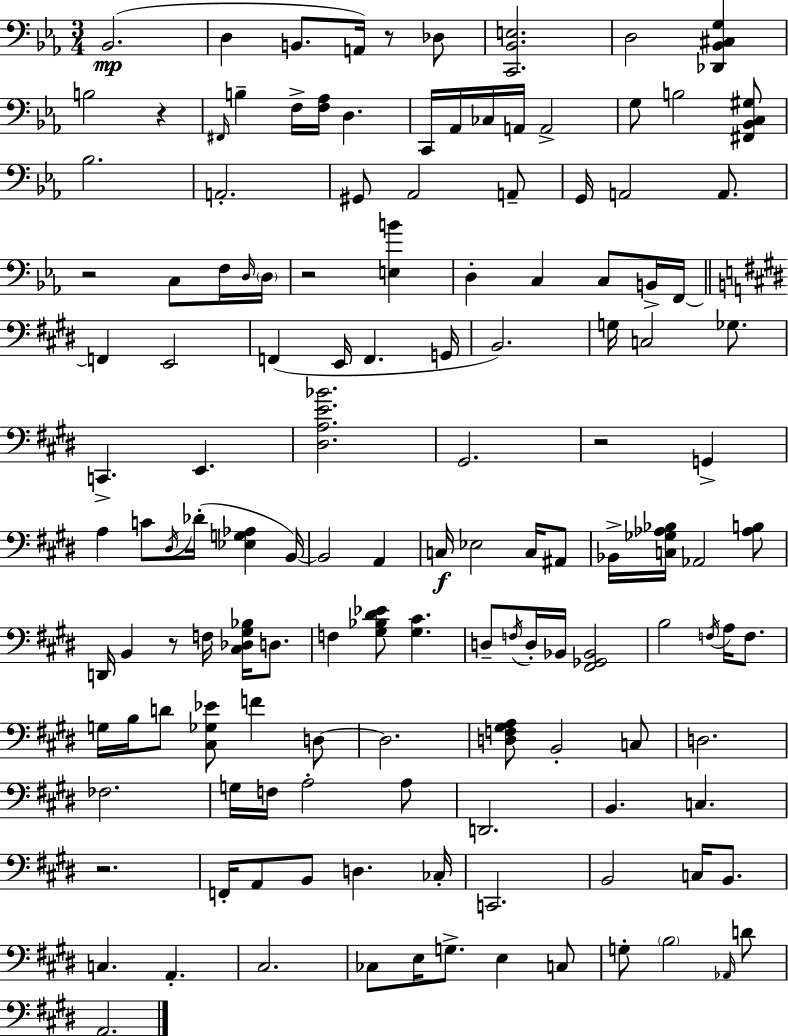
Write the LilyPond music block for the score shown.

{
  \clef bass
  \numericTimeSignature
  \time 3/4
  \key ees \major
  bes,2.(\mp | d4 b,8. a,16) r8 des8 | <c, bes, e>2. | d2 <des, bes, cis g>4 | \break b2 r4 | \grace { fis,16 } b4-- f16-> <f aes>16 d4. | c,16 aes,16 ces16 a,16 a,2-> | g8 b2 <fis, bes, c gis>8 | \break bes2. | a,2.-. | gis,8 aes,2 a,8-- | g,16 a,2 a,8. | \break r2 c8 f16 \grace { d16 } \parenthesize d16 | r2 <e b'>4 | d4-. c4 c8 b,16-> f,16~ | \bar "||" \break \key e \major f,4 e,2 | f,4( e,16 f,4. g,16 | b,2.) | g16 c2 ges8. | \break c,4.-> e,4. | <dis a e' bes'>2. | gis,2. | r2 g,4-> | \break a4 c'8 \acciaccatura { dis16 } des'16-.( <ees g aes>4 b,16~) | b,2 a,4 | c16\f ees2 c16 ais,8 | bes,16-> <c ges aes bes>16 aes,2 <aes b>8 | \break d,16 b,4 r8 f16 <cis des gis bes>16 d8. | f4 <gis bes dis' ees'>8 <gis cis'>4. | d8-- \acciaccatura { f16 } d16-. bes,16 <fis, ges, bes,>2 | b2 \acciaccatura { f16 } a16 f8. | \break g16 b16 d'8 <cis ges ees'>8 f'4 d8~ | d2. | <d f gis a>8 b,2-. c8 | d2. | \break fes2. | g16 f16 a2-. a8 | d,2. | b,4. c4. | \break r2. | f,16-. a,8 b,8 d4. ces16-. | c,2. | b,2 c16 b,8. | \break c4. a,4.-. | cis2. | ces8 e16 g8.-> e4 c8 | g8-. \parenthesize b2 \grace { aes,16 } d'8 | \break a,2. | \bar "|."
}